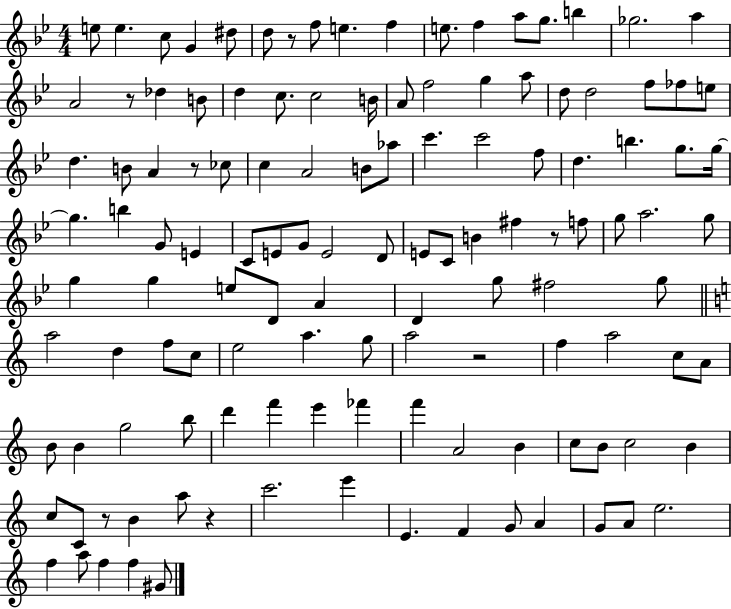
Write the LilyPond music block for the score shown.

{
  \clef treble
  \numericTimeSignature
  \time 4/4
  \key bes \major
  e''8 e''4. c''8 g'4 dis''8 | d''8 r8 f''8 e''4. f''4 | e''8. f''4 a''8 g''8. b''4 | ges''2. a''4 | \break a'2 r8 des''4 b'8 | d''4 c''8. c''2 b'16 | a'8 f''2 g''4 a''8 | d''8 d''2 f''8 fes''8 e''8 | \break d''4. b'8 a'4 r8 ces''8 | c''4 a'2 b'8 aes''8 | c'''4. c'''2 f''8 | d''4. b''4. g''8. g''16~ | \break g''4. b''4 g'8 e'4 | c'8 e'8 g'8 e'2 d'8 | e'8 c'8 b'4 fis''4 r8 f''8 | g''8 a''2. g''8 | \break g''4 g''4 e''8 d'8 a'4 | d'4 g''8 fis''2 g''8 | \bar "||" \break \key a \minor a''2 d''4 f''8 c''8 | e''2 a''4. g''8 | a''2 r2 | f''4 a''2 c''8 a'8 | \break b'8 b'4 g''2 b''8 | d'''4 f'''4 e'''4 fes'''4 | f'''4 a'2 b'4 | c''8 b'8 c''2 b'4 | \break c''8 c'8 r8 b'4 a''8 r4 | c'''2. e'''4 | e'4. f'4 g'8 a'4 | g'8 a'8 e''2. | \break f''4 a''8 f''4 f''4 gis'8 | \bar "|."
}